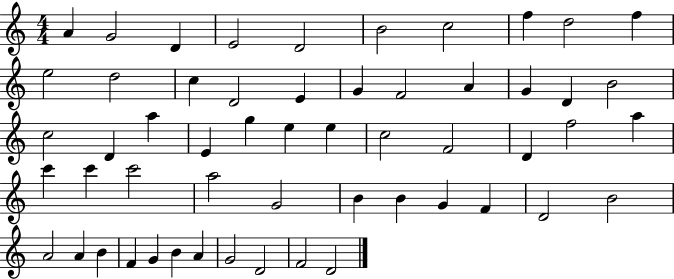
A4/q G4/h D4/q E4/h D4/h B4/h C5/h F5/q D5/h F5/q E5/h D5/h C5/q D4/h E4/q G4/q F4/h A4/q G4/q D4/q B4/h C5/h D4/q A5/q E4/q G5/q E5/q E5/q C5/h F4/h D4/q F5/h A5/q C6/q C6/q C6/h A5/h G4/h B4/q B4/q G4/q F4/q D4/h B4/h A4/h A4/q B4/q F4/q G4/q B4/q A4/q G4/h D4/h F4/h D4/h